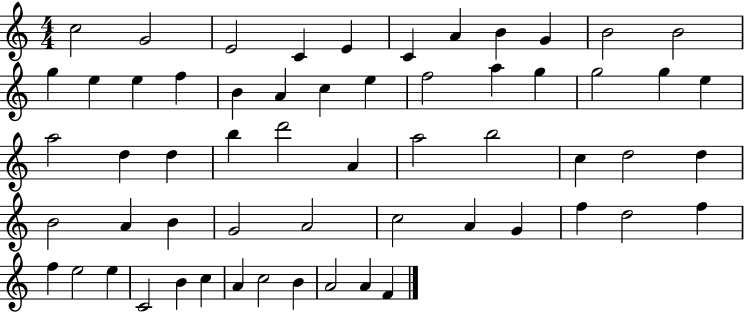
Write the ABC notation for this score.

X:1
T:
M:4/4
L:1/8
K:C
c4 G4 | E4 C2 E2 | C2 A2 B2 G2 | B4 B4 |
g2 e2 e2 f2 | B2 A2 c2 e2 | f4 a2 g2 | g4 g2 e2 |
a4 d2 d2 | b2 d'4 A2 | a4 b4 | c2 d4 d2 |
B4 A2 B2 | G4 A4 | c4 A2 G2 | f2 d4 f2 |
f2 e4 e2 | C4 B2 c2 | A2 c4 B2 | A4 A2 F2 |]